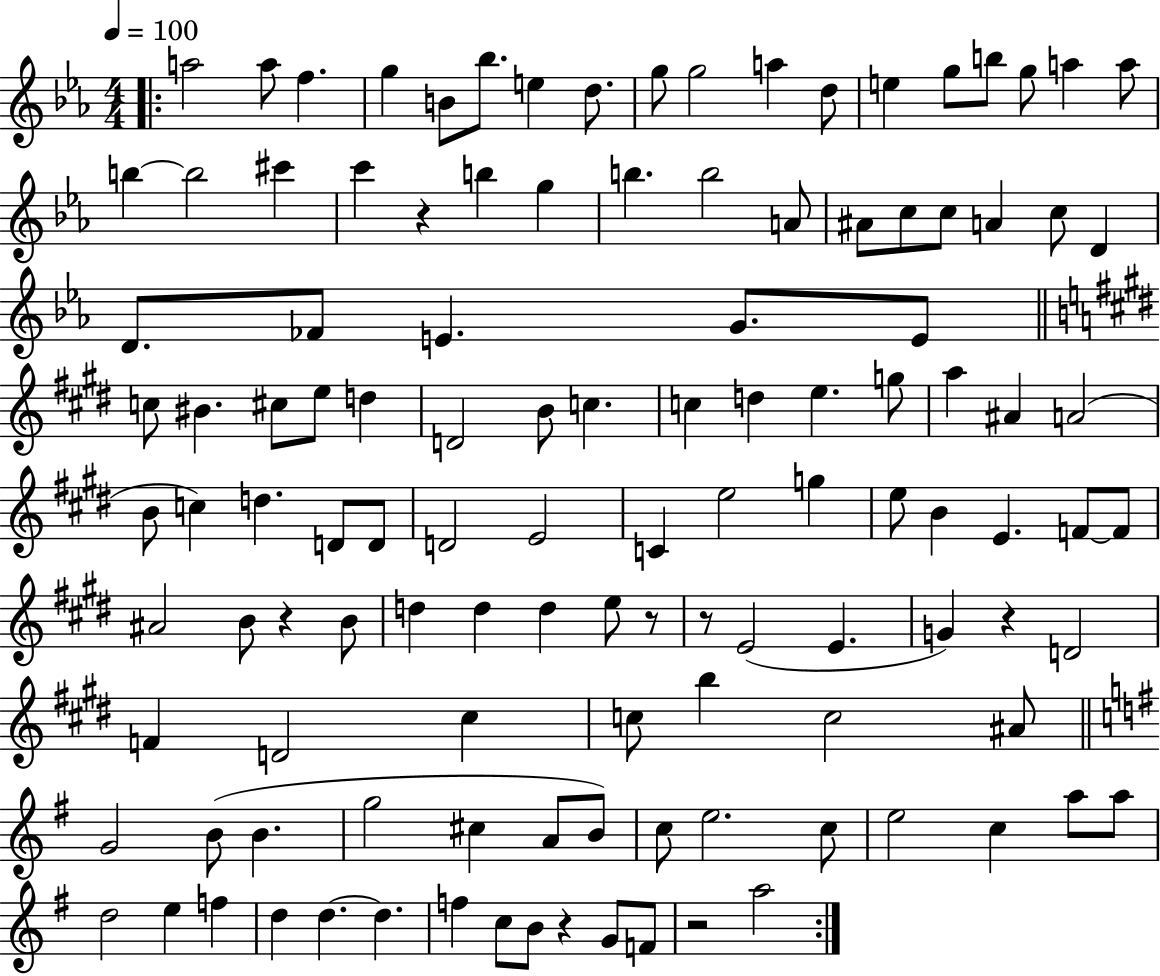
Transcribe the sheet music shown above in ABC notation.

X:1
T:
M:4/4
L:1/8
Q:1/4=100
K:Eb
|: =a4 =a f3 | g2 =B _b3/2 =e2 d3/2 | g g4 =a2 d | =e2 g =b g =a2 =a |
=b2- =b4 ^c'2 | c'2 z2 =b2 g2 | =b3 =b4 =A | ^A c c =A2 c D2 |
D3/2 _F =E3 G3/2 =E ||
K:E
=c ^B3 ^c e =d2 | =D4 B =c3 | =c2 =d2 e3 =g | a2 ^A2 (=A4 |
B =c2) =d3 =D =D | =D4 E4 | =C2 e4 =g2 | e B2 E3 =F- =F |
^A4 B z2 B | =d2 =d2 =d2 e z | z (E4 E3 | =G2) z2 =D4 |
=F2 =D4 c2 | =c b2 =c4 ^A ||
K:Em
G4 (B B3 | g4 ^c2 A B) | c e6 c | e4 c2 a a |
d4 e2 =f2 | d2 d3- d3 | =f2 c B z2 G =F | z4 a4 :|